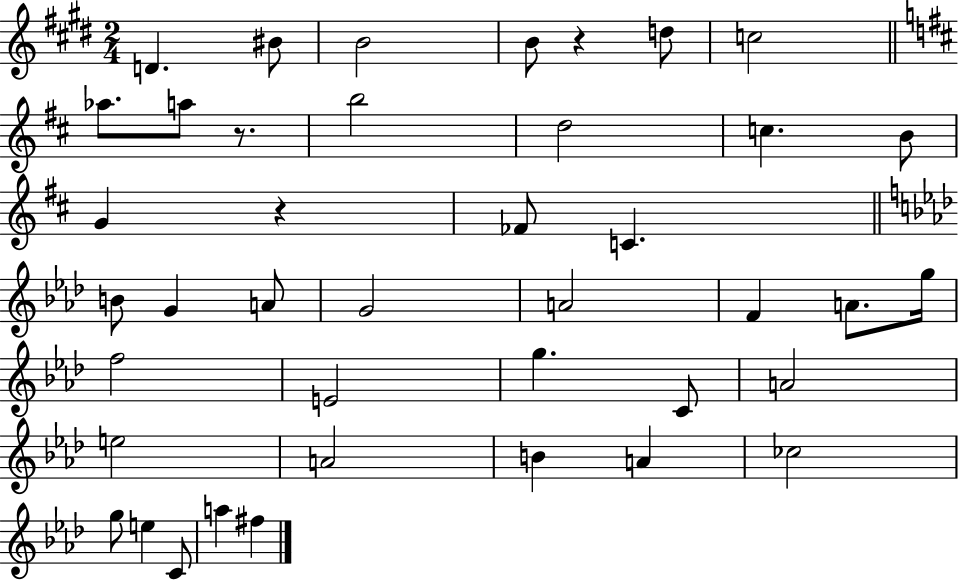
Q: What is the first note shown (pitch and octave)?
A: D4